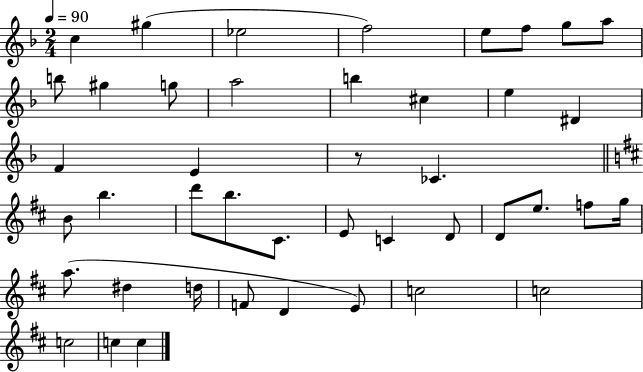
X:1
T:
M:2/4
L:1/8
Q:1/4=90
K:F
c2 (^g2 | _e4 | f4) | e f g a |
=b ^g2 =g | a4 | =b2 ^c2 | e2 ^D2 |
F2 E2 | z _C3 ||
K:D
B b3 | d' b3/2 C3/2 | E =C2 D | D e3/2 =f g/2 |
(a3/2 ^d2 =d/2 | =F D2 E) | =c4 | =c4 |
=c4 | =c2 =c2 |]